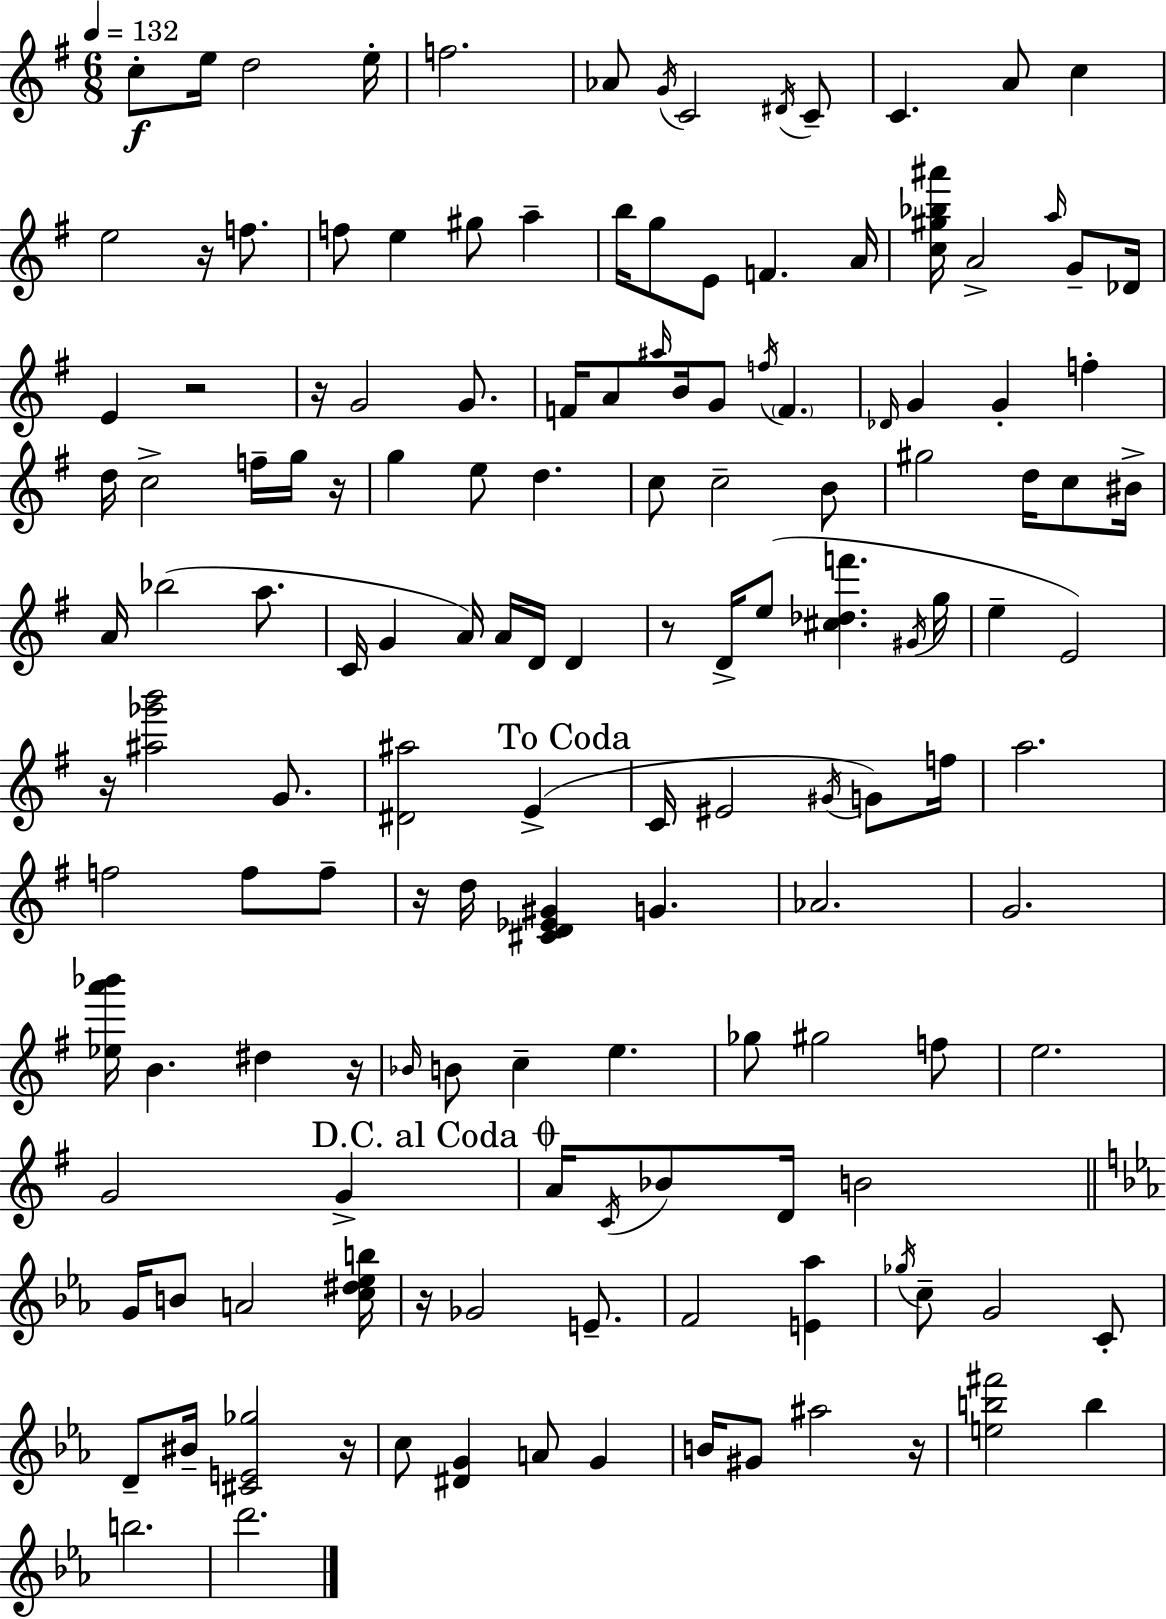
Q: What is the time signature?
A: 6/8